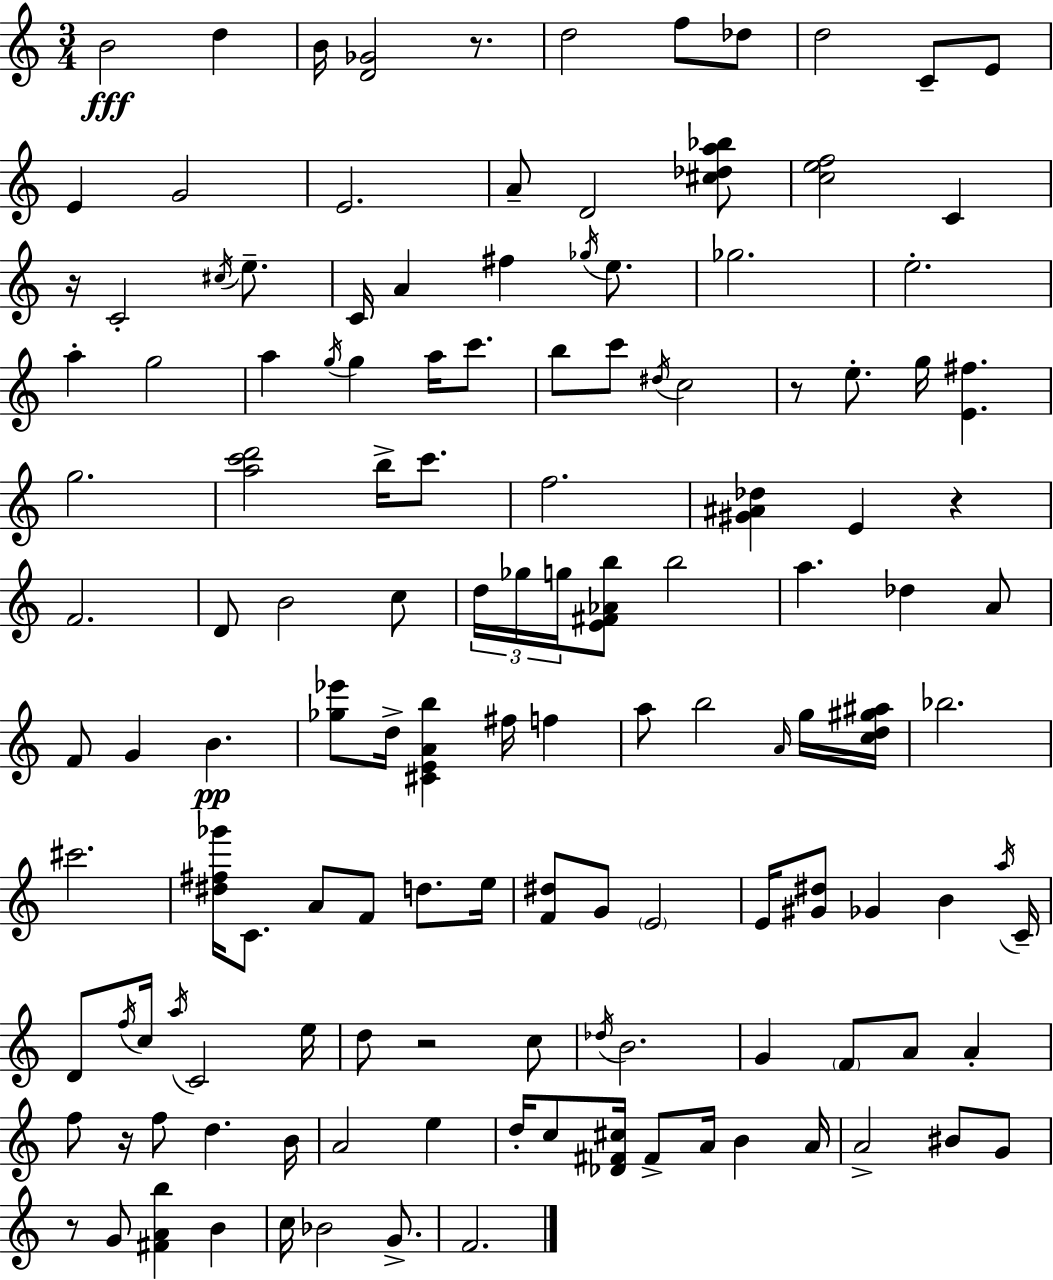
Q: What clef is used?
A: treble